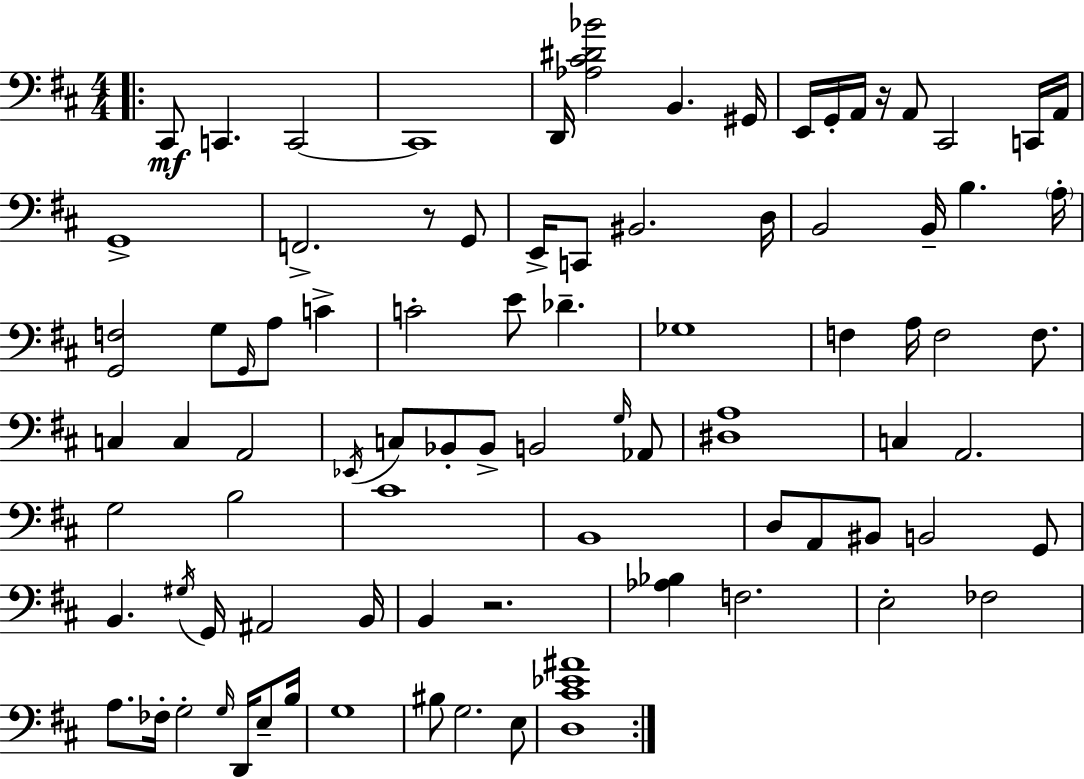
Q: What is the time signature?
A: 4/4